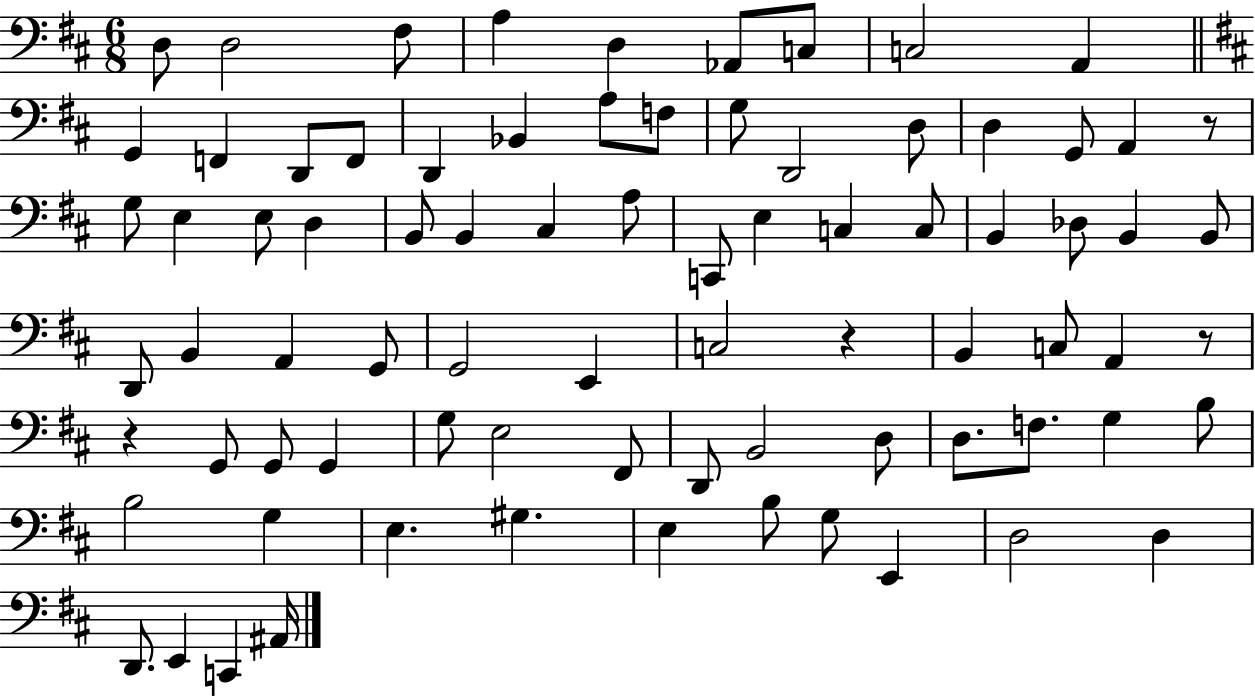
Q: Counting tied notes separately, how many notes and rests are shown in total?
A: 80